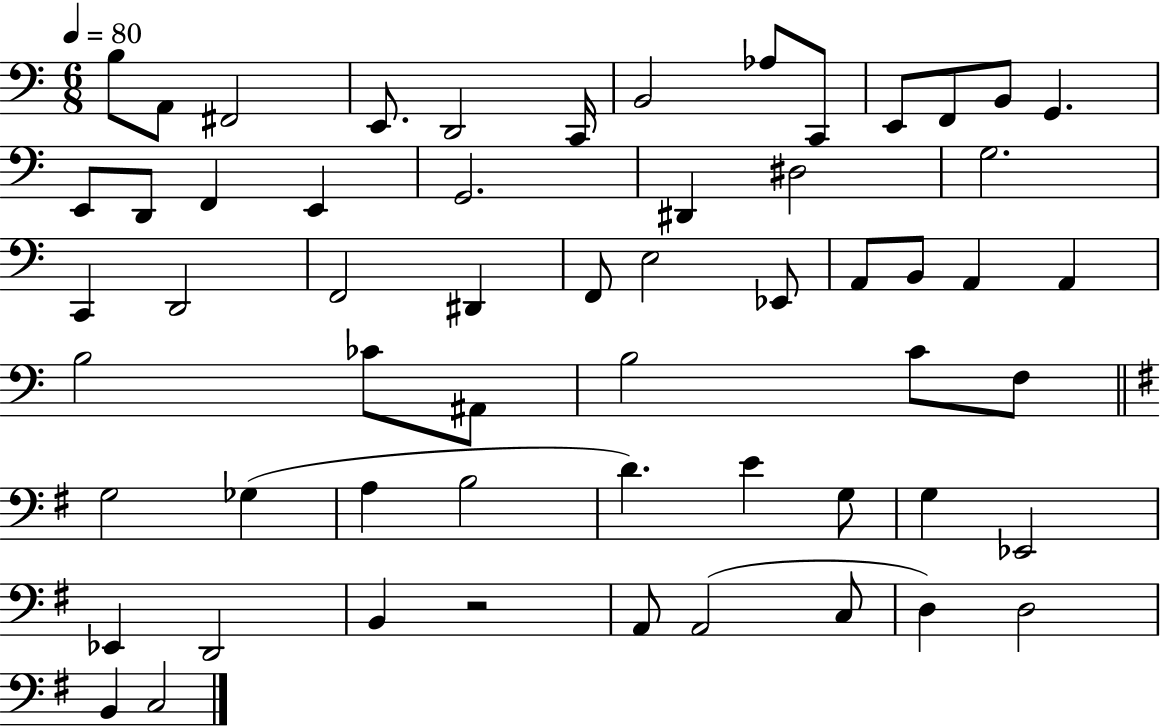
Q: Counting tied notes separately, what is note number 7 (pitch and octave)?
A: B2